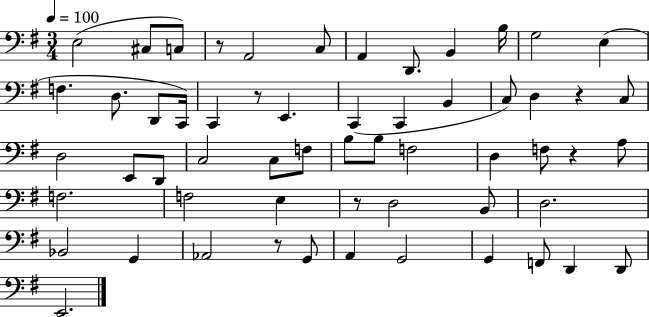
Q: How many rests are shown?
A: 6